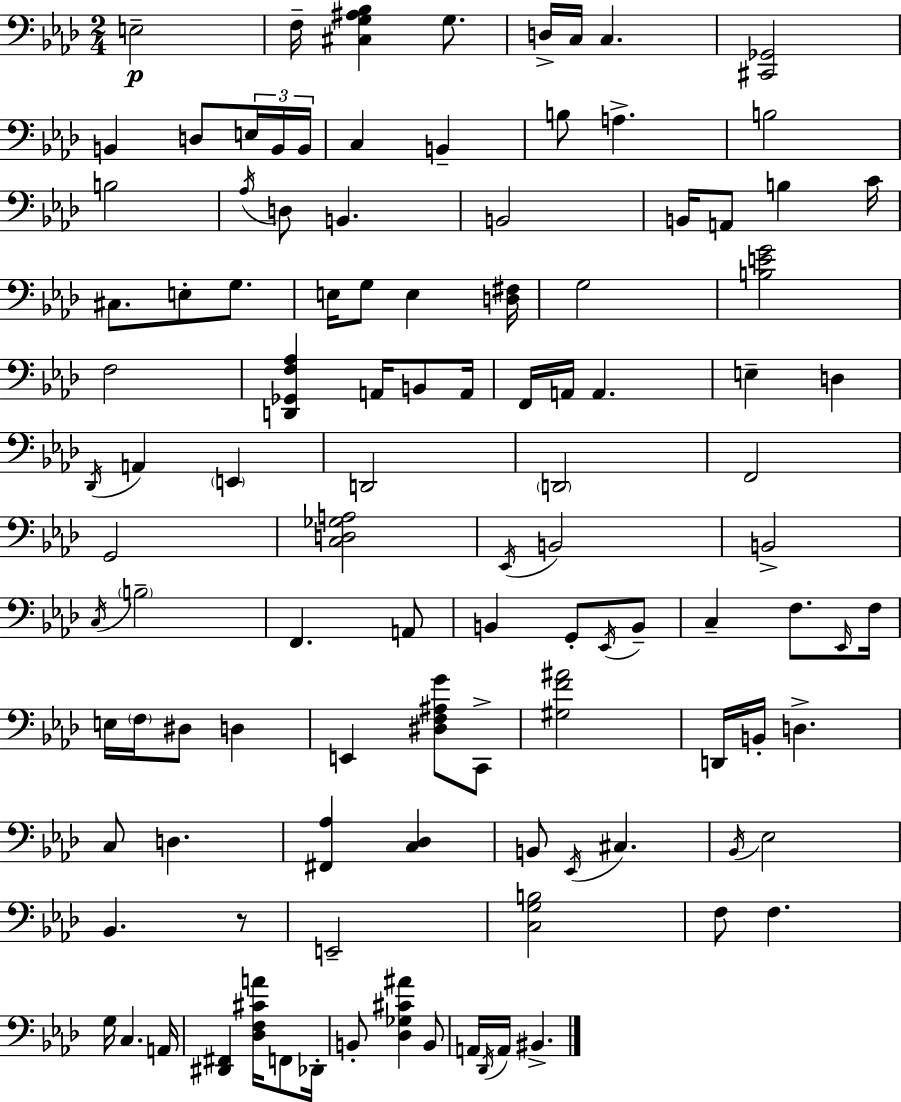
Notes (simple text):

E3/h F3/s [C#3,G3,A#3,Bb3]/q G3/e. D3/s C3/s C3/q. [C#2,Gb2]/h B2/q D3/e 3(E3/s B2/s B2/s) C3/q B2/q B3/e A3/q. B3/h B3/h {Ab3/s} D3/e B2/q. B2/h B2/s A2/e B3/q C4/s C#3/e. E3/e G3/e. E3/s G3/e E3/q [D3,F#3]/s G3/h [B3,E4,G4]/h F3/h [D2,Gb2,F3,Ab3]/q A2/s B2/e A2/s F2/s A2/s A2/q. E3/q D3/q {Db2/s} A2/q E2/q D2/h D2/h F2/h G2/h [C3,D3,Gb3,A3]/h {Eb2/s} B2/h B2/h {C3/s} B3/h F2/q. A2/e B2/q G2/e {Eb2/s} B2/e C3/q F3/e. {Eb2/s} F3/s E3/s F3/s D#3/e D3/q E2/q [D#3,F3,A#3,G4]/e C2/e [G#3,F4,A#4]/h D2/s B2/s D3/q. C3/e D3/q. [F#2,Ab3]/q [C3,Db3]/q B2/e {Eb2/s} C#3/q. {Bb2/s} Eb3/h Bb2/q. R/e E2/h [C3,G3,B3]/h F3/e F3/q. G3/s C3/q. A2/s [D#2,F#2]/q [Db3,F3,C#4,A4]/s F2/e Db2/s B2/e [Db3,Gb3,C#4,A#4]/q B2/e A2/s {Db2/s} A2/s B#2/q.